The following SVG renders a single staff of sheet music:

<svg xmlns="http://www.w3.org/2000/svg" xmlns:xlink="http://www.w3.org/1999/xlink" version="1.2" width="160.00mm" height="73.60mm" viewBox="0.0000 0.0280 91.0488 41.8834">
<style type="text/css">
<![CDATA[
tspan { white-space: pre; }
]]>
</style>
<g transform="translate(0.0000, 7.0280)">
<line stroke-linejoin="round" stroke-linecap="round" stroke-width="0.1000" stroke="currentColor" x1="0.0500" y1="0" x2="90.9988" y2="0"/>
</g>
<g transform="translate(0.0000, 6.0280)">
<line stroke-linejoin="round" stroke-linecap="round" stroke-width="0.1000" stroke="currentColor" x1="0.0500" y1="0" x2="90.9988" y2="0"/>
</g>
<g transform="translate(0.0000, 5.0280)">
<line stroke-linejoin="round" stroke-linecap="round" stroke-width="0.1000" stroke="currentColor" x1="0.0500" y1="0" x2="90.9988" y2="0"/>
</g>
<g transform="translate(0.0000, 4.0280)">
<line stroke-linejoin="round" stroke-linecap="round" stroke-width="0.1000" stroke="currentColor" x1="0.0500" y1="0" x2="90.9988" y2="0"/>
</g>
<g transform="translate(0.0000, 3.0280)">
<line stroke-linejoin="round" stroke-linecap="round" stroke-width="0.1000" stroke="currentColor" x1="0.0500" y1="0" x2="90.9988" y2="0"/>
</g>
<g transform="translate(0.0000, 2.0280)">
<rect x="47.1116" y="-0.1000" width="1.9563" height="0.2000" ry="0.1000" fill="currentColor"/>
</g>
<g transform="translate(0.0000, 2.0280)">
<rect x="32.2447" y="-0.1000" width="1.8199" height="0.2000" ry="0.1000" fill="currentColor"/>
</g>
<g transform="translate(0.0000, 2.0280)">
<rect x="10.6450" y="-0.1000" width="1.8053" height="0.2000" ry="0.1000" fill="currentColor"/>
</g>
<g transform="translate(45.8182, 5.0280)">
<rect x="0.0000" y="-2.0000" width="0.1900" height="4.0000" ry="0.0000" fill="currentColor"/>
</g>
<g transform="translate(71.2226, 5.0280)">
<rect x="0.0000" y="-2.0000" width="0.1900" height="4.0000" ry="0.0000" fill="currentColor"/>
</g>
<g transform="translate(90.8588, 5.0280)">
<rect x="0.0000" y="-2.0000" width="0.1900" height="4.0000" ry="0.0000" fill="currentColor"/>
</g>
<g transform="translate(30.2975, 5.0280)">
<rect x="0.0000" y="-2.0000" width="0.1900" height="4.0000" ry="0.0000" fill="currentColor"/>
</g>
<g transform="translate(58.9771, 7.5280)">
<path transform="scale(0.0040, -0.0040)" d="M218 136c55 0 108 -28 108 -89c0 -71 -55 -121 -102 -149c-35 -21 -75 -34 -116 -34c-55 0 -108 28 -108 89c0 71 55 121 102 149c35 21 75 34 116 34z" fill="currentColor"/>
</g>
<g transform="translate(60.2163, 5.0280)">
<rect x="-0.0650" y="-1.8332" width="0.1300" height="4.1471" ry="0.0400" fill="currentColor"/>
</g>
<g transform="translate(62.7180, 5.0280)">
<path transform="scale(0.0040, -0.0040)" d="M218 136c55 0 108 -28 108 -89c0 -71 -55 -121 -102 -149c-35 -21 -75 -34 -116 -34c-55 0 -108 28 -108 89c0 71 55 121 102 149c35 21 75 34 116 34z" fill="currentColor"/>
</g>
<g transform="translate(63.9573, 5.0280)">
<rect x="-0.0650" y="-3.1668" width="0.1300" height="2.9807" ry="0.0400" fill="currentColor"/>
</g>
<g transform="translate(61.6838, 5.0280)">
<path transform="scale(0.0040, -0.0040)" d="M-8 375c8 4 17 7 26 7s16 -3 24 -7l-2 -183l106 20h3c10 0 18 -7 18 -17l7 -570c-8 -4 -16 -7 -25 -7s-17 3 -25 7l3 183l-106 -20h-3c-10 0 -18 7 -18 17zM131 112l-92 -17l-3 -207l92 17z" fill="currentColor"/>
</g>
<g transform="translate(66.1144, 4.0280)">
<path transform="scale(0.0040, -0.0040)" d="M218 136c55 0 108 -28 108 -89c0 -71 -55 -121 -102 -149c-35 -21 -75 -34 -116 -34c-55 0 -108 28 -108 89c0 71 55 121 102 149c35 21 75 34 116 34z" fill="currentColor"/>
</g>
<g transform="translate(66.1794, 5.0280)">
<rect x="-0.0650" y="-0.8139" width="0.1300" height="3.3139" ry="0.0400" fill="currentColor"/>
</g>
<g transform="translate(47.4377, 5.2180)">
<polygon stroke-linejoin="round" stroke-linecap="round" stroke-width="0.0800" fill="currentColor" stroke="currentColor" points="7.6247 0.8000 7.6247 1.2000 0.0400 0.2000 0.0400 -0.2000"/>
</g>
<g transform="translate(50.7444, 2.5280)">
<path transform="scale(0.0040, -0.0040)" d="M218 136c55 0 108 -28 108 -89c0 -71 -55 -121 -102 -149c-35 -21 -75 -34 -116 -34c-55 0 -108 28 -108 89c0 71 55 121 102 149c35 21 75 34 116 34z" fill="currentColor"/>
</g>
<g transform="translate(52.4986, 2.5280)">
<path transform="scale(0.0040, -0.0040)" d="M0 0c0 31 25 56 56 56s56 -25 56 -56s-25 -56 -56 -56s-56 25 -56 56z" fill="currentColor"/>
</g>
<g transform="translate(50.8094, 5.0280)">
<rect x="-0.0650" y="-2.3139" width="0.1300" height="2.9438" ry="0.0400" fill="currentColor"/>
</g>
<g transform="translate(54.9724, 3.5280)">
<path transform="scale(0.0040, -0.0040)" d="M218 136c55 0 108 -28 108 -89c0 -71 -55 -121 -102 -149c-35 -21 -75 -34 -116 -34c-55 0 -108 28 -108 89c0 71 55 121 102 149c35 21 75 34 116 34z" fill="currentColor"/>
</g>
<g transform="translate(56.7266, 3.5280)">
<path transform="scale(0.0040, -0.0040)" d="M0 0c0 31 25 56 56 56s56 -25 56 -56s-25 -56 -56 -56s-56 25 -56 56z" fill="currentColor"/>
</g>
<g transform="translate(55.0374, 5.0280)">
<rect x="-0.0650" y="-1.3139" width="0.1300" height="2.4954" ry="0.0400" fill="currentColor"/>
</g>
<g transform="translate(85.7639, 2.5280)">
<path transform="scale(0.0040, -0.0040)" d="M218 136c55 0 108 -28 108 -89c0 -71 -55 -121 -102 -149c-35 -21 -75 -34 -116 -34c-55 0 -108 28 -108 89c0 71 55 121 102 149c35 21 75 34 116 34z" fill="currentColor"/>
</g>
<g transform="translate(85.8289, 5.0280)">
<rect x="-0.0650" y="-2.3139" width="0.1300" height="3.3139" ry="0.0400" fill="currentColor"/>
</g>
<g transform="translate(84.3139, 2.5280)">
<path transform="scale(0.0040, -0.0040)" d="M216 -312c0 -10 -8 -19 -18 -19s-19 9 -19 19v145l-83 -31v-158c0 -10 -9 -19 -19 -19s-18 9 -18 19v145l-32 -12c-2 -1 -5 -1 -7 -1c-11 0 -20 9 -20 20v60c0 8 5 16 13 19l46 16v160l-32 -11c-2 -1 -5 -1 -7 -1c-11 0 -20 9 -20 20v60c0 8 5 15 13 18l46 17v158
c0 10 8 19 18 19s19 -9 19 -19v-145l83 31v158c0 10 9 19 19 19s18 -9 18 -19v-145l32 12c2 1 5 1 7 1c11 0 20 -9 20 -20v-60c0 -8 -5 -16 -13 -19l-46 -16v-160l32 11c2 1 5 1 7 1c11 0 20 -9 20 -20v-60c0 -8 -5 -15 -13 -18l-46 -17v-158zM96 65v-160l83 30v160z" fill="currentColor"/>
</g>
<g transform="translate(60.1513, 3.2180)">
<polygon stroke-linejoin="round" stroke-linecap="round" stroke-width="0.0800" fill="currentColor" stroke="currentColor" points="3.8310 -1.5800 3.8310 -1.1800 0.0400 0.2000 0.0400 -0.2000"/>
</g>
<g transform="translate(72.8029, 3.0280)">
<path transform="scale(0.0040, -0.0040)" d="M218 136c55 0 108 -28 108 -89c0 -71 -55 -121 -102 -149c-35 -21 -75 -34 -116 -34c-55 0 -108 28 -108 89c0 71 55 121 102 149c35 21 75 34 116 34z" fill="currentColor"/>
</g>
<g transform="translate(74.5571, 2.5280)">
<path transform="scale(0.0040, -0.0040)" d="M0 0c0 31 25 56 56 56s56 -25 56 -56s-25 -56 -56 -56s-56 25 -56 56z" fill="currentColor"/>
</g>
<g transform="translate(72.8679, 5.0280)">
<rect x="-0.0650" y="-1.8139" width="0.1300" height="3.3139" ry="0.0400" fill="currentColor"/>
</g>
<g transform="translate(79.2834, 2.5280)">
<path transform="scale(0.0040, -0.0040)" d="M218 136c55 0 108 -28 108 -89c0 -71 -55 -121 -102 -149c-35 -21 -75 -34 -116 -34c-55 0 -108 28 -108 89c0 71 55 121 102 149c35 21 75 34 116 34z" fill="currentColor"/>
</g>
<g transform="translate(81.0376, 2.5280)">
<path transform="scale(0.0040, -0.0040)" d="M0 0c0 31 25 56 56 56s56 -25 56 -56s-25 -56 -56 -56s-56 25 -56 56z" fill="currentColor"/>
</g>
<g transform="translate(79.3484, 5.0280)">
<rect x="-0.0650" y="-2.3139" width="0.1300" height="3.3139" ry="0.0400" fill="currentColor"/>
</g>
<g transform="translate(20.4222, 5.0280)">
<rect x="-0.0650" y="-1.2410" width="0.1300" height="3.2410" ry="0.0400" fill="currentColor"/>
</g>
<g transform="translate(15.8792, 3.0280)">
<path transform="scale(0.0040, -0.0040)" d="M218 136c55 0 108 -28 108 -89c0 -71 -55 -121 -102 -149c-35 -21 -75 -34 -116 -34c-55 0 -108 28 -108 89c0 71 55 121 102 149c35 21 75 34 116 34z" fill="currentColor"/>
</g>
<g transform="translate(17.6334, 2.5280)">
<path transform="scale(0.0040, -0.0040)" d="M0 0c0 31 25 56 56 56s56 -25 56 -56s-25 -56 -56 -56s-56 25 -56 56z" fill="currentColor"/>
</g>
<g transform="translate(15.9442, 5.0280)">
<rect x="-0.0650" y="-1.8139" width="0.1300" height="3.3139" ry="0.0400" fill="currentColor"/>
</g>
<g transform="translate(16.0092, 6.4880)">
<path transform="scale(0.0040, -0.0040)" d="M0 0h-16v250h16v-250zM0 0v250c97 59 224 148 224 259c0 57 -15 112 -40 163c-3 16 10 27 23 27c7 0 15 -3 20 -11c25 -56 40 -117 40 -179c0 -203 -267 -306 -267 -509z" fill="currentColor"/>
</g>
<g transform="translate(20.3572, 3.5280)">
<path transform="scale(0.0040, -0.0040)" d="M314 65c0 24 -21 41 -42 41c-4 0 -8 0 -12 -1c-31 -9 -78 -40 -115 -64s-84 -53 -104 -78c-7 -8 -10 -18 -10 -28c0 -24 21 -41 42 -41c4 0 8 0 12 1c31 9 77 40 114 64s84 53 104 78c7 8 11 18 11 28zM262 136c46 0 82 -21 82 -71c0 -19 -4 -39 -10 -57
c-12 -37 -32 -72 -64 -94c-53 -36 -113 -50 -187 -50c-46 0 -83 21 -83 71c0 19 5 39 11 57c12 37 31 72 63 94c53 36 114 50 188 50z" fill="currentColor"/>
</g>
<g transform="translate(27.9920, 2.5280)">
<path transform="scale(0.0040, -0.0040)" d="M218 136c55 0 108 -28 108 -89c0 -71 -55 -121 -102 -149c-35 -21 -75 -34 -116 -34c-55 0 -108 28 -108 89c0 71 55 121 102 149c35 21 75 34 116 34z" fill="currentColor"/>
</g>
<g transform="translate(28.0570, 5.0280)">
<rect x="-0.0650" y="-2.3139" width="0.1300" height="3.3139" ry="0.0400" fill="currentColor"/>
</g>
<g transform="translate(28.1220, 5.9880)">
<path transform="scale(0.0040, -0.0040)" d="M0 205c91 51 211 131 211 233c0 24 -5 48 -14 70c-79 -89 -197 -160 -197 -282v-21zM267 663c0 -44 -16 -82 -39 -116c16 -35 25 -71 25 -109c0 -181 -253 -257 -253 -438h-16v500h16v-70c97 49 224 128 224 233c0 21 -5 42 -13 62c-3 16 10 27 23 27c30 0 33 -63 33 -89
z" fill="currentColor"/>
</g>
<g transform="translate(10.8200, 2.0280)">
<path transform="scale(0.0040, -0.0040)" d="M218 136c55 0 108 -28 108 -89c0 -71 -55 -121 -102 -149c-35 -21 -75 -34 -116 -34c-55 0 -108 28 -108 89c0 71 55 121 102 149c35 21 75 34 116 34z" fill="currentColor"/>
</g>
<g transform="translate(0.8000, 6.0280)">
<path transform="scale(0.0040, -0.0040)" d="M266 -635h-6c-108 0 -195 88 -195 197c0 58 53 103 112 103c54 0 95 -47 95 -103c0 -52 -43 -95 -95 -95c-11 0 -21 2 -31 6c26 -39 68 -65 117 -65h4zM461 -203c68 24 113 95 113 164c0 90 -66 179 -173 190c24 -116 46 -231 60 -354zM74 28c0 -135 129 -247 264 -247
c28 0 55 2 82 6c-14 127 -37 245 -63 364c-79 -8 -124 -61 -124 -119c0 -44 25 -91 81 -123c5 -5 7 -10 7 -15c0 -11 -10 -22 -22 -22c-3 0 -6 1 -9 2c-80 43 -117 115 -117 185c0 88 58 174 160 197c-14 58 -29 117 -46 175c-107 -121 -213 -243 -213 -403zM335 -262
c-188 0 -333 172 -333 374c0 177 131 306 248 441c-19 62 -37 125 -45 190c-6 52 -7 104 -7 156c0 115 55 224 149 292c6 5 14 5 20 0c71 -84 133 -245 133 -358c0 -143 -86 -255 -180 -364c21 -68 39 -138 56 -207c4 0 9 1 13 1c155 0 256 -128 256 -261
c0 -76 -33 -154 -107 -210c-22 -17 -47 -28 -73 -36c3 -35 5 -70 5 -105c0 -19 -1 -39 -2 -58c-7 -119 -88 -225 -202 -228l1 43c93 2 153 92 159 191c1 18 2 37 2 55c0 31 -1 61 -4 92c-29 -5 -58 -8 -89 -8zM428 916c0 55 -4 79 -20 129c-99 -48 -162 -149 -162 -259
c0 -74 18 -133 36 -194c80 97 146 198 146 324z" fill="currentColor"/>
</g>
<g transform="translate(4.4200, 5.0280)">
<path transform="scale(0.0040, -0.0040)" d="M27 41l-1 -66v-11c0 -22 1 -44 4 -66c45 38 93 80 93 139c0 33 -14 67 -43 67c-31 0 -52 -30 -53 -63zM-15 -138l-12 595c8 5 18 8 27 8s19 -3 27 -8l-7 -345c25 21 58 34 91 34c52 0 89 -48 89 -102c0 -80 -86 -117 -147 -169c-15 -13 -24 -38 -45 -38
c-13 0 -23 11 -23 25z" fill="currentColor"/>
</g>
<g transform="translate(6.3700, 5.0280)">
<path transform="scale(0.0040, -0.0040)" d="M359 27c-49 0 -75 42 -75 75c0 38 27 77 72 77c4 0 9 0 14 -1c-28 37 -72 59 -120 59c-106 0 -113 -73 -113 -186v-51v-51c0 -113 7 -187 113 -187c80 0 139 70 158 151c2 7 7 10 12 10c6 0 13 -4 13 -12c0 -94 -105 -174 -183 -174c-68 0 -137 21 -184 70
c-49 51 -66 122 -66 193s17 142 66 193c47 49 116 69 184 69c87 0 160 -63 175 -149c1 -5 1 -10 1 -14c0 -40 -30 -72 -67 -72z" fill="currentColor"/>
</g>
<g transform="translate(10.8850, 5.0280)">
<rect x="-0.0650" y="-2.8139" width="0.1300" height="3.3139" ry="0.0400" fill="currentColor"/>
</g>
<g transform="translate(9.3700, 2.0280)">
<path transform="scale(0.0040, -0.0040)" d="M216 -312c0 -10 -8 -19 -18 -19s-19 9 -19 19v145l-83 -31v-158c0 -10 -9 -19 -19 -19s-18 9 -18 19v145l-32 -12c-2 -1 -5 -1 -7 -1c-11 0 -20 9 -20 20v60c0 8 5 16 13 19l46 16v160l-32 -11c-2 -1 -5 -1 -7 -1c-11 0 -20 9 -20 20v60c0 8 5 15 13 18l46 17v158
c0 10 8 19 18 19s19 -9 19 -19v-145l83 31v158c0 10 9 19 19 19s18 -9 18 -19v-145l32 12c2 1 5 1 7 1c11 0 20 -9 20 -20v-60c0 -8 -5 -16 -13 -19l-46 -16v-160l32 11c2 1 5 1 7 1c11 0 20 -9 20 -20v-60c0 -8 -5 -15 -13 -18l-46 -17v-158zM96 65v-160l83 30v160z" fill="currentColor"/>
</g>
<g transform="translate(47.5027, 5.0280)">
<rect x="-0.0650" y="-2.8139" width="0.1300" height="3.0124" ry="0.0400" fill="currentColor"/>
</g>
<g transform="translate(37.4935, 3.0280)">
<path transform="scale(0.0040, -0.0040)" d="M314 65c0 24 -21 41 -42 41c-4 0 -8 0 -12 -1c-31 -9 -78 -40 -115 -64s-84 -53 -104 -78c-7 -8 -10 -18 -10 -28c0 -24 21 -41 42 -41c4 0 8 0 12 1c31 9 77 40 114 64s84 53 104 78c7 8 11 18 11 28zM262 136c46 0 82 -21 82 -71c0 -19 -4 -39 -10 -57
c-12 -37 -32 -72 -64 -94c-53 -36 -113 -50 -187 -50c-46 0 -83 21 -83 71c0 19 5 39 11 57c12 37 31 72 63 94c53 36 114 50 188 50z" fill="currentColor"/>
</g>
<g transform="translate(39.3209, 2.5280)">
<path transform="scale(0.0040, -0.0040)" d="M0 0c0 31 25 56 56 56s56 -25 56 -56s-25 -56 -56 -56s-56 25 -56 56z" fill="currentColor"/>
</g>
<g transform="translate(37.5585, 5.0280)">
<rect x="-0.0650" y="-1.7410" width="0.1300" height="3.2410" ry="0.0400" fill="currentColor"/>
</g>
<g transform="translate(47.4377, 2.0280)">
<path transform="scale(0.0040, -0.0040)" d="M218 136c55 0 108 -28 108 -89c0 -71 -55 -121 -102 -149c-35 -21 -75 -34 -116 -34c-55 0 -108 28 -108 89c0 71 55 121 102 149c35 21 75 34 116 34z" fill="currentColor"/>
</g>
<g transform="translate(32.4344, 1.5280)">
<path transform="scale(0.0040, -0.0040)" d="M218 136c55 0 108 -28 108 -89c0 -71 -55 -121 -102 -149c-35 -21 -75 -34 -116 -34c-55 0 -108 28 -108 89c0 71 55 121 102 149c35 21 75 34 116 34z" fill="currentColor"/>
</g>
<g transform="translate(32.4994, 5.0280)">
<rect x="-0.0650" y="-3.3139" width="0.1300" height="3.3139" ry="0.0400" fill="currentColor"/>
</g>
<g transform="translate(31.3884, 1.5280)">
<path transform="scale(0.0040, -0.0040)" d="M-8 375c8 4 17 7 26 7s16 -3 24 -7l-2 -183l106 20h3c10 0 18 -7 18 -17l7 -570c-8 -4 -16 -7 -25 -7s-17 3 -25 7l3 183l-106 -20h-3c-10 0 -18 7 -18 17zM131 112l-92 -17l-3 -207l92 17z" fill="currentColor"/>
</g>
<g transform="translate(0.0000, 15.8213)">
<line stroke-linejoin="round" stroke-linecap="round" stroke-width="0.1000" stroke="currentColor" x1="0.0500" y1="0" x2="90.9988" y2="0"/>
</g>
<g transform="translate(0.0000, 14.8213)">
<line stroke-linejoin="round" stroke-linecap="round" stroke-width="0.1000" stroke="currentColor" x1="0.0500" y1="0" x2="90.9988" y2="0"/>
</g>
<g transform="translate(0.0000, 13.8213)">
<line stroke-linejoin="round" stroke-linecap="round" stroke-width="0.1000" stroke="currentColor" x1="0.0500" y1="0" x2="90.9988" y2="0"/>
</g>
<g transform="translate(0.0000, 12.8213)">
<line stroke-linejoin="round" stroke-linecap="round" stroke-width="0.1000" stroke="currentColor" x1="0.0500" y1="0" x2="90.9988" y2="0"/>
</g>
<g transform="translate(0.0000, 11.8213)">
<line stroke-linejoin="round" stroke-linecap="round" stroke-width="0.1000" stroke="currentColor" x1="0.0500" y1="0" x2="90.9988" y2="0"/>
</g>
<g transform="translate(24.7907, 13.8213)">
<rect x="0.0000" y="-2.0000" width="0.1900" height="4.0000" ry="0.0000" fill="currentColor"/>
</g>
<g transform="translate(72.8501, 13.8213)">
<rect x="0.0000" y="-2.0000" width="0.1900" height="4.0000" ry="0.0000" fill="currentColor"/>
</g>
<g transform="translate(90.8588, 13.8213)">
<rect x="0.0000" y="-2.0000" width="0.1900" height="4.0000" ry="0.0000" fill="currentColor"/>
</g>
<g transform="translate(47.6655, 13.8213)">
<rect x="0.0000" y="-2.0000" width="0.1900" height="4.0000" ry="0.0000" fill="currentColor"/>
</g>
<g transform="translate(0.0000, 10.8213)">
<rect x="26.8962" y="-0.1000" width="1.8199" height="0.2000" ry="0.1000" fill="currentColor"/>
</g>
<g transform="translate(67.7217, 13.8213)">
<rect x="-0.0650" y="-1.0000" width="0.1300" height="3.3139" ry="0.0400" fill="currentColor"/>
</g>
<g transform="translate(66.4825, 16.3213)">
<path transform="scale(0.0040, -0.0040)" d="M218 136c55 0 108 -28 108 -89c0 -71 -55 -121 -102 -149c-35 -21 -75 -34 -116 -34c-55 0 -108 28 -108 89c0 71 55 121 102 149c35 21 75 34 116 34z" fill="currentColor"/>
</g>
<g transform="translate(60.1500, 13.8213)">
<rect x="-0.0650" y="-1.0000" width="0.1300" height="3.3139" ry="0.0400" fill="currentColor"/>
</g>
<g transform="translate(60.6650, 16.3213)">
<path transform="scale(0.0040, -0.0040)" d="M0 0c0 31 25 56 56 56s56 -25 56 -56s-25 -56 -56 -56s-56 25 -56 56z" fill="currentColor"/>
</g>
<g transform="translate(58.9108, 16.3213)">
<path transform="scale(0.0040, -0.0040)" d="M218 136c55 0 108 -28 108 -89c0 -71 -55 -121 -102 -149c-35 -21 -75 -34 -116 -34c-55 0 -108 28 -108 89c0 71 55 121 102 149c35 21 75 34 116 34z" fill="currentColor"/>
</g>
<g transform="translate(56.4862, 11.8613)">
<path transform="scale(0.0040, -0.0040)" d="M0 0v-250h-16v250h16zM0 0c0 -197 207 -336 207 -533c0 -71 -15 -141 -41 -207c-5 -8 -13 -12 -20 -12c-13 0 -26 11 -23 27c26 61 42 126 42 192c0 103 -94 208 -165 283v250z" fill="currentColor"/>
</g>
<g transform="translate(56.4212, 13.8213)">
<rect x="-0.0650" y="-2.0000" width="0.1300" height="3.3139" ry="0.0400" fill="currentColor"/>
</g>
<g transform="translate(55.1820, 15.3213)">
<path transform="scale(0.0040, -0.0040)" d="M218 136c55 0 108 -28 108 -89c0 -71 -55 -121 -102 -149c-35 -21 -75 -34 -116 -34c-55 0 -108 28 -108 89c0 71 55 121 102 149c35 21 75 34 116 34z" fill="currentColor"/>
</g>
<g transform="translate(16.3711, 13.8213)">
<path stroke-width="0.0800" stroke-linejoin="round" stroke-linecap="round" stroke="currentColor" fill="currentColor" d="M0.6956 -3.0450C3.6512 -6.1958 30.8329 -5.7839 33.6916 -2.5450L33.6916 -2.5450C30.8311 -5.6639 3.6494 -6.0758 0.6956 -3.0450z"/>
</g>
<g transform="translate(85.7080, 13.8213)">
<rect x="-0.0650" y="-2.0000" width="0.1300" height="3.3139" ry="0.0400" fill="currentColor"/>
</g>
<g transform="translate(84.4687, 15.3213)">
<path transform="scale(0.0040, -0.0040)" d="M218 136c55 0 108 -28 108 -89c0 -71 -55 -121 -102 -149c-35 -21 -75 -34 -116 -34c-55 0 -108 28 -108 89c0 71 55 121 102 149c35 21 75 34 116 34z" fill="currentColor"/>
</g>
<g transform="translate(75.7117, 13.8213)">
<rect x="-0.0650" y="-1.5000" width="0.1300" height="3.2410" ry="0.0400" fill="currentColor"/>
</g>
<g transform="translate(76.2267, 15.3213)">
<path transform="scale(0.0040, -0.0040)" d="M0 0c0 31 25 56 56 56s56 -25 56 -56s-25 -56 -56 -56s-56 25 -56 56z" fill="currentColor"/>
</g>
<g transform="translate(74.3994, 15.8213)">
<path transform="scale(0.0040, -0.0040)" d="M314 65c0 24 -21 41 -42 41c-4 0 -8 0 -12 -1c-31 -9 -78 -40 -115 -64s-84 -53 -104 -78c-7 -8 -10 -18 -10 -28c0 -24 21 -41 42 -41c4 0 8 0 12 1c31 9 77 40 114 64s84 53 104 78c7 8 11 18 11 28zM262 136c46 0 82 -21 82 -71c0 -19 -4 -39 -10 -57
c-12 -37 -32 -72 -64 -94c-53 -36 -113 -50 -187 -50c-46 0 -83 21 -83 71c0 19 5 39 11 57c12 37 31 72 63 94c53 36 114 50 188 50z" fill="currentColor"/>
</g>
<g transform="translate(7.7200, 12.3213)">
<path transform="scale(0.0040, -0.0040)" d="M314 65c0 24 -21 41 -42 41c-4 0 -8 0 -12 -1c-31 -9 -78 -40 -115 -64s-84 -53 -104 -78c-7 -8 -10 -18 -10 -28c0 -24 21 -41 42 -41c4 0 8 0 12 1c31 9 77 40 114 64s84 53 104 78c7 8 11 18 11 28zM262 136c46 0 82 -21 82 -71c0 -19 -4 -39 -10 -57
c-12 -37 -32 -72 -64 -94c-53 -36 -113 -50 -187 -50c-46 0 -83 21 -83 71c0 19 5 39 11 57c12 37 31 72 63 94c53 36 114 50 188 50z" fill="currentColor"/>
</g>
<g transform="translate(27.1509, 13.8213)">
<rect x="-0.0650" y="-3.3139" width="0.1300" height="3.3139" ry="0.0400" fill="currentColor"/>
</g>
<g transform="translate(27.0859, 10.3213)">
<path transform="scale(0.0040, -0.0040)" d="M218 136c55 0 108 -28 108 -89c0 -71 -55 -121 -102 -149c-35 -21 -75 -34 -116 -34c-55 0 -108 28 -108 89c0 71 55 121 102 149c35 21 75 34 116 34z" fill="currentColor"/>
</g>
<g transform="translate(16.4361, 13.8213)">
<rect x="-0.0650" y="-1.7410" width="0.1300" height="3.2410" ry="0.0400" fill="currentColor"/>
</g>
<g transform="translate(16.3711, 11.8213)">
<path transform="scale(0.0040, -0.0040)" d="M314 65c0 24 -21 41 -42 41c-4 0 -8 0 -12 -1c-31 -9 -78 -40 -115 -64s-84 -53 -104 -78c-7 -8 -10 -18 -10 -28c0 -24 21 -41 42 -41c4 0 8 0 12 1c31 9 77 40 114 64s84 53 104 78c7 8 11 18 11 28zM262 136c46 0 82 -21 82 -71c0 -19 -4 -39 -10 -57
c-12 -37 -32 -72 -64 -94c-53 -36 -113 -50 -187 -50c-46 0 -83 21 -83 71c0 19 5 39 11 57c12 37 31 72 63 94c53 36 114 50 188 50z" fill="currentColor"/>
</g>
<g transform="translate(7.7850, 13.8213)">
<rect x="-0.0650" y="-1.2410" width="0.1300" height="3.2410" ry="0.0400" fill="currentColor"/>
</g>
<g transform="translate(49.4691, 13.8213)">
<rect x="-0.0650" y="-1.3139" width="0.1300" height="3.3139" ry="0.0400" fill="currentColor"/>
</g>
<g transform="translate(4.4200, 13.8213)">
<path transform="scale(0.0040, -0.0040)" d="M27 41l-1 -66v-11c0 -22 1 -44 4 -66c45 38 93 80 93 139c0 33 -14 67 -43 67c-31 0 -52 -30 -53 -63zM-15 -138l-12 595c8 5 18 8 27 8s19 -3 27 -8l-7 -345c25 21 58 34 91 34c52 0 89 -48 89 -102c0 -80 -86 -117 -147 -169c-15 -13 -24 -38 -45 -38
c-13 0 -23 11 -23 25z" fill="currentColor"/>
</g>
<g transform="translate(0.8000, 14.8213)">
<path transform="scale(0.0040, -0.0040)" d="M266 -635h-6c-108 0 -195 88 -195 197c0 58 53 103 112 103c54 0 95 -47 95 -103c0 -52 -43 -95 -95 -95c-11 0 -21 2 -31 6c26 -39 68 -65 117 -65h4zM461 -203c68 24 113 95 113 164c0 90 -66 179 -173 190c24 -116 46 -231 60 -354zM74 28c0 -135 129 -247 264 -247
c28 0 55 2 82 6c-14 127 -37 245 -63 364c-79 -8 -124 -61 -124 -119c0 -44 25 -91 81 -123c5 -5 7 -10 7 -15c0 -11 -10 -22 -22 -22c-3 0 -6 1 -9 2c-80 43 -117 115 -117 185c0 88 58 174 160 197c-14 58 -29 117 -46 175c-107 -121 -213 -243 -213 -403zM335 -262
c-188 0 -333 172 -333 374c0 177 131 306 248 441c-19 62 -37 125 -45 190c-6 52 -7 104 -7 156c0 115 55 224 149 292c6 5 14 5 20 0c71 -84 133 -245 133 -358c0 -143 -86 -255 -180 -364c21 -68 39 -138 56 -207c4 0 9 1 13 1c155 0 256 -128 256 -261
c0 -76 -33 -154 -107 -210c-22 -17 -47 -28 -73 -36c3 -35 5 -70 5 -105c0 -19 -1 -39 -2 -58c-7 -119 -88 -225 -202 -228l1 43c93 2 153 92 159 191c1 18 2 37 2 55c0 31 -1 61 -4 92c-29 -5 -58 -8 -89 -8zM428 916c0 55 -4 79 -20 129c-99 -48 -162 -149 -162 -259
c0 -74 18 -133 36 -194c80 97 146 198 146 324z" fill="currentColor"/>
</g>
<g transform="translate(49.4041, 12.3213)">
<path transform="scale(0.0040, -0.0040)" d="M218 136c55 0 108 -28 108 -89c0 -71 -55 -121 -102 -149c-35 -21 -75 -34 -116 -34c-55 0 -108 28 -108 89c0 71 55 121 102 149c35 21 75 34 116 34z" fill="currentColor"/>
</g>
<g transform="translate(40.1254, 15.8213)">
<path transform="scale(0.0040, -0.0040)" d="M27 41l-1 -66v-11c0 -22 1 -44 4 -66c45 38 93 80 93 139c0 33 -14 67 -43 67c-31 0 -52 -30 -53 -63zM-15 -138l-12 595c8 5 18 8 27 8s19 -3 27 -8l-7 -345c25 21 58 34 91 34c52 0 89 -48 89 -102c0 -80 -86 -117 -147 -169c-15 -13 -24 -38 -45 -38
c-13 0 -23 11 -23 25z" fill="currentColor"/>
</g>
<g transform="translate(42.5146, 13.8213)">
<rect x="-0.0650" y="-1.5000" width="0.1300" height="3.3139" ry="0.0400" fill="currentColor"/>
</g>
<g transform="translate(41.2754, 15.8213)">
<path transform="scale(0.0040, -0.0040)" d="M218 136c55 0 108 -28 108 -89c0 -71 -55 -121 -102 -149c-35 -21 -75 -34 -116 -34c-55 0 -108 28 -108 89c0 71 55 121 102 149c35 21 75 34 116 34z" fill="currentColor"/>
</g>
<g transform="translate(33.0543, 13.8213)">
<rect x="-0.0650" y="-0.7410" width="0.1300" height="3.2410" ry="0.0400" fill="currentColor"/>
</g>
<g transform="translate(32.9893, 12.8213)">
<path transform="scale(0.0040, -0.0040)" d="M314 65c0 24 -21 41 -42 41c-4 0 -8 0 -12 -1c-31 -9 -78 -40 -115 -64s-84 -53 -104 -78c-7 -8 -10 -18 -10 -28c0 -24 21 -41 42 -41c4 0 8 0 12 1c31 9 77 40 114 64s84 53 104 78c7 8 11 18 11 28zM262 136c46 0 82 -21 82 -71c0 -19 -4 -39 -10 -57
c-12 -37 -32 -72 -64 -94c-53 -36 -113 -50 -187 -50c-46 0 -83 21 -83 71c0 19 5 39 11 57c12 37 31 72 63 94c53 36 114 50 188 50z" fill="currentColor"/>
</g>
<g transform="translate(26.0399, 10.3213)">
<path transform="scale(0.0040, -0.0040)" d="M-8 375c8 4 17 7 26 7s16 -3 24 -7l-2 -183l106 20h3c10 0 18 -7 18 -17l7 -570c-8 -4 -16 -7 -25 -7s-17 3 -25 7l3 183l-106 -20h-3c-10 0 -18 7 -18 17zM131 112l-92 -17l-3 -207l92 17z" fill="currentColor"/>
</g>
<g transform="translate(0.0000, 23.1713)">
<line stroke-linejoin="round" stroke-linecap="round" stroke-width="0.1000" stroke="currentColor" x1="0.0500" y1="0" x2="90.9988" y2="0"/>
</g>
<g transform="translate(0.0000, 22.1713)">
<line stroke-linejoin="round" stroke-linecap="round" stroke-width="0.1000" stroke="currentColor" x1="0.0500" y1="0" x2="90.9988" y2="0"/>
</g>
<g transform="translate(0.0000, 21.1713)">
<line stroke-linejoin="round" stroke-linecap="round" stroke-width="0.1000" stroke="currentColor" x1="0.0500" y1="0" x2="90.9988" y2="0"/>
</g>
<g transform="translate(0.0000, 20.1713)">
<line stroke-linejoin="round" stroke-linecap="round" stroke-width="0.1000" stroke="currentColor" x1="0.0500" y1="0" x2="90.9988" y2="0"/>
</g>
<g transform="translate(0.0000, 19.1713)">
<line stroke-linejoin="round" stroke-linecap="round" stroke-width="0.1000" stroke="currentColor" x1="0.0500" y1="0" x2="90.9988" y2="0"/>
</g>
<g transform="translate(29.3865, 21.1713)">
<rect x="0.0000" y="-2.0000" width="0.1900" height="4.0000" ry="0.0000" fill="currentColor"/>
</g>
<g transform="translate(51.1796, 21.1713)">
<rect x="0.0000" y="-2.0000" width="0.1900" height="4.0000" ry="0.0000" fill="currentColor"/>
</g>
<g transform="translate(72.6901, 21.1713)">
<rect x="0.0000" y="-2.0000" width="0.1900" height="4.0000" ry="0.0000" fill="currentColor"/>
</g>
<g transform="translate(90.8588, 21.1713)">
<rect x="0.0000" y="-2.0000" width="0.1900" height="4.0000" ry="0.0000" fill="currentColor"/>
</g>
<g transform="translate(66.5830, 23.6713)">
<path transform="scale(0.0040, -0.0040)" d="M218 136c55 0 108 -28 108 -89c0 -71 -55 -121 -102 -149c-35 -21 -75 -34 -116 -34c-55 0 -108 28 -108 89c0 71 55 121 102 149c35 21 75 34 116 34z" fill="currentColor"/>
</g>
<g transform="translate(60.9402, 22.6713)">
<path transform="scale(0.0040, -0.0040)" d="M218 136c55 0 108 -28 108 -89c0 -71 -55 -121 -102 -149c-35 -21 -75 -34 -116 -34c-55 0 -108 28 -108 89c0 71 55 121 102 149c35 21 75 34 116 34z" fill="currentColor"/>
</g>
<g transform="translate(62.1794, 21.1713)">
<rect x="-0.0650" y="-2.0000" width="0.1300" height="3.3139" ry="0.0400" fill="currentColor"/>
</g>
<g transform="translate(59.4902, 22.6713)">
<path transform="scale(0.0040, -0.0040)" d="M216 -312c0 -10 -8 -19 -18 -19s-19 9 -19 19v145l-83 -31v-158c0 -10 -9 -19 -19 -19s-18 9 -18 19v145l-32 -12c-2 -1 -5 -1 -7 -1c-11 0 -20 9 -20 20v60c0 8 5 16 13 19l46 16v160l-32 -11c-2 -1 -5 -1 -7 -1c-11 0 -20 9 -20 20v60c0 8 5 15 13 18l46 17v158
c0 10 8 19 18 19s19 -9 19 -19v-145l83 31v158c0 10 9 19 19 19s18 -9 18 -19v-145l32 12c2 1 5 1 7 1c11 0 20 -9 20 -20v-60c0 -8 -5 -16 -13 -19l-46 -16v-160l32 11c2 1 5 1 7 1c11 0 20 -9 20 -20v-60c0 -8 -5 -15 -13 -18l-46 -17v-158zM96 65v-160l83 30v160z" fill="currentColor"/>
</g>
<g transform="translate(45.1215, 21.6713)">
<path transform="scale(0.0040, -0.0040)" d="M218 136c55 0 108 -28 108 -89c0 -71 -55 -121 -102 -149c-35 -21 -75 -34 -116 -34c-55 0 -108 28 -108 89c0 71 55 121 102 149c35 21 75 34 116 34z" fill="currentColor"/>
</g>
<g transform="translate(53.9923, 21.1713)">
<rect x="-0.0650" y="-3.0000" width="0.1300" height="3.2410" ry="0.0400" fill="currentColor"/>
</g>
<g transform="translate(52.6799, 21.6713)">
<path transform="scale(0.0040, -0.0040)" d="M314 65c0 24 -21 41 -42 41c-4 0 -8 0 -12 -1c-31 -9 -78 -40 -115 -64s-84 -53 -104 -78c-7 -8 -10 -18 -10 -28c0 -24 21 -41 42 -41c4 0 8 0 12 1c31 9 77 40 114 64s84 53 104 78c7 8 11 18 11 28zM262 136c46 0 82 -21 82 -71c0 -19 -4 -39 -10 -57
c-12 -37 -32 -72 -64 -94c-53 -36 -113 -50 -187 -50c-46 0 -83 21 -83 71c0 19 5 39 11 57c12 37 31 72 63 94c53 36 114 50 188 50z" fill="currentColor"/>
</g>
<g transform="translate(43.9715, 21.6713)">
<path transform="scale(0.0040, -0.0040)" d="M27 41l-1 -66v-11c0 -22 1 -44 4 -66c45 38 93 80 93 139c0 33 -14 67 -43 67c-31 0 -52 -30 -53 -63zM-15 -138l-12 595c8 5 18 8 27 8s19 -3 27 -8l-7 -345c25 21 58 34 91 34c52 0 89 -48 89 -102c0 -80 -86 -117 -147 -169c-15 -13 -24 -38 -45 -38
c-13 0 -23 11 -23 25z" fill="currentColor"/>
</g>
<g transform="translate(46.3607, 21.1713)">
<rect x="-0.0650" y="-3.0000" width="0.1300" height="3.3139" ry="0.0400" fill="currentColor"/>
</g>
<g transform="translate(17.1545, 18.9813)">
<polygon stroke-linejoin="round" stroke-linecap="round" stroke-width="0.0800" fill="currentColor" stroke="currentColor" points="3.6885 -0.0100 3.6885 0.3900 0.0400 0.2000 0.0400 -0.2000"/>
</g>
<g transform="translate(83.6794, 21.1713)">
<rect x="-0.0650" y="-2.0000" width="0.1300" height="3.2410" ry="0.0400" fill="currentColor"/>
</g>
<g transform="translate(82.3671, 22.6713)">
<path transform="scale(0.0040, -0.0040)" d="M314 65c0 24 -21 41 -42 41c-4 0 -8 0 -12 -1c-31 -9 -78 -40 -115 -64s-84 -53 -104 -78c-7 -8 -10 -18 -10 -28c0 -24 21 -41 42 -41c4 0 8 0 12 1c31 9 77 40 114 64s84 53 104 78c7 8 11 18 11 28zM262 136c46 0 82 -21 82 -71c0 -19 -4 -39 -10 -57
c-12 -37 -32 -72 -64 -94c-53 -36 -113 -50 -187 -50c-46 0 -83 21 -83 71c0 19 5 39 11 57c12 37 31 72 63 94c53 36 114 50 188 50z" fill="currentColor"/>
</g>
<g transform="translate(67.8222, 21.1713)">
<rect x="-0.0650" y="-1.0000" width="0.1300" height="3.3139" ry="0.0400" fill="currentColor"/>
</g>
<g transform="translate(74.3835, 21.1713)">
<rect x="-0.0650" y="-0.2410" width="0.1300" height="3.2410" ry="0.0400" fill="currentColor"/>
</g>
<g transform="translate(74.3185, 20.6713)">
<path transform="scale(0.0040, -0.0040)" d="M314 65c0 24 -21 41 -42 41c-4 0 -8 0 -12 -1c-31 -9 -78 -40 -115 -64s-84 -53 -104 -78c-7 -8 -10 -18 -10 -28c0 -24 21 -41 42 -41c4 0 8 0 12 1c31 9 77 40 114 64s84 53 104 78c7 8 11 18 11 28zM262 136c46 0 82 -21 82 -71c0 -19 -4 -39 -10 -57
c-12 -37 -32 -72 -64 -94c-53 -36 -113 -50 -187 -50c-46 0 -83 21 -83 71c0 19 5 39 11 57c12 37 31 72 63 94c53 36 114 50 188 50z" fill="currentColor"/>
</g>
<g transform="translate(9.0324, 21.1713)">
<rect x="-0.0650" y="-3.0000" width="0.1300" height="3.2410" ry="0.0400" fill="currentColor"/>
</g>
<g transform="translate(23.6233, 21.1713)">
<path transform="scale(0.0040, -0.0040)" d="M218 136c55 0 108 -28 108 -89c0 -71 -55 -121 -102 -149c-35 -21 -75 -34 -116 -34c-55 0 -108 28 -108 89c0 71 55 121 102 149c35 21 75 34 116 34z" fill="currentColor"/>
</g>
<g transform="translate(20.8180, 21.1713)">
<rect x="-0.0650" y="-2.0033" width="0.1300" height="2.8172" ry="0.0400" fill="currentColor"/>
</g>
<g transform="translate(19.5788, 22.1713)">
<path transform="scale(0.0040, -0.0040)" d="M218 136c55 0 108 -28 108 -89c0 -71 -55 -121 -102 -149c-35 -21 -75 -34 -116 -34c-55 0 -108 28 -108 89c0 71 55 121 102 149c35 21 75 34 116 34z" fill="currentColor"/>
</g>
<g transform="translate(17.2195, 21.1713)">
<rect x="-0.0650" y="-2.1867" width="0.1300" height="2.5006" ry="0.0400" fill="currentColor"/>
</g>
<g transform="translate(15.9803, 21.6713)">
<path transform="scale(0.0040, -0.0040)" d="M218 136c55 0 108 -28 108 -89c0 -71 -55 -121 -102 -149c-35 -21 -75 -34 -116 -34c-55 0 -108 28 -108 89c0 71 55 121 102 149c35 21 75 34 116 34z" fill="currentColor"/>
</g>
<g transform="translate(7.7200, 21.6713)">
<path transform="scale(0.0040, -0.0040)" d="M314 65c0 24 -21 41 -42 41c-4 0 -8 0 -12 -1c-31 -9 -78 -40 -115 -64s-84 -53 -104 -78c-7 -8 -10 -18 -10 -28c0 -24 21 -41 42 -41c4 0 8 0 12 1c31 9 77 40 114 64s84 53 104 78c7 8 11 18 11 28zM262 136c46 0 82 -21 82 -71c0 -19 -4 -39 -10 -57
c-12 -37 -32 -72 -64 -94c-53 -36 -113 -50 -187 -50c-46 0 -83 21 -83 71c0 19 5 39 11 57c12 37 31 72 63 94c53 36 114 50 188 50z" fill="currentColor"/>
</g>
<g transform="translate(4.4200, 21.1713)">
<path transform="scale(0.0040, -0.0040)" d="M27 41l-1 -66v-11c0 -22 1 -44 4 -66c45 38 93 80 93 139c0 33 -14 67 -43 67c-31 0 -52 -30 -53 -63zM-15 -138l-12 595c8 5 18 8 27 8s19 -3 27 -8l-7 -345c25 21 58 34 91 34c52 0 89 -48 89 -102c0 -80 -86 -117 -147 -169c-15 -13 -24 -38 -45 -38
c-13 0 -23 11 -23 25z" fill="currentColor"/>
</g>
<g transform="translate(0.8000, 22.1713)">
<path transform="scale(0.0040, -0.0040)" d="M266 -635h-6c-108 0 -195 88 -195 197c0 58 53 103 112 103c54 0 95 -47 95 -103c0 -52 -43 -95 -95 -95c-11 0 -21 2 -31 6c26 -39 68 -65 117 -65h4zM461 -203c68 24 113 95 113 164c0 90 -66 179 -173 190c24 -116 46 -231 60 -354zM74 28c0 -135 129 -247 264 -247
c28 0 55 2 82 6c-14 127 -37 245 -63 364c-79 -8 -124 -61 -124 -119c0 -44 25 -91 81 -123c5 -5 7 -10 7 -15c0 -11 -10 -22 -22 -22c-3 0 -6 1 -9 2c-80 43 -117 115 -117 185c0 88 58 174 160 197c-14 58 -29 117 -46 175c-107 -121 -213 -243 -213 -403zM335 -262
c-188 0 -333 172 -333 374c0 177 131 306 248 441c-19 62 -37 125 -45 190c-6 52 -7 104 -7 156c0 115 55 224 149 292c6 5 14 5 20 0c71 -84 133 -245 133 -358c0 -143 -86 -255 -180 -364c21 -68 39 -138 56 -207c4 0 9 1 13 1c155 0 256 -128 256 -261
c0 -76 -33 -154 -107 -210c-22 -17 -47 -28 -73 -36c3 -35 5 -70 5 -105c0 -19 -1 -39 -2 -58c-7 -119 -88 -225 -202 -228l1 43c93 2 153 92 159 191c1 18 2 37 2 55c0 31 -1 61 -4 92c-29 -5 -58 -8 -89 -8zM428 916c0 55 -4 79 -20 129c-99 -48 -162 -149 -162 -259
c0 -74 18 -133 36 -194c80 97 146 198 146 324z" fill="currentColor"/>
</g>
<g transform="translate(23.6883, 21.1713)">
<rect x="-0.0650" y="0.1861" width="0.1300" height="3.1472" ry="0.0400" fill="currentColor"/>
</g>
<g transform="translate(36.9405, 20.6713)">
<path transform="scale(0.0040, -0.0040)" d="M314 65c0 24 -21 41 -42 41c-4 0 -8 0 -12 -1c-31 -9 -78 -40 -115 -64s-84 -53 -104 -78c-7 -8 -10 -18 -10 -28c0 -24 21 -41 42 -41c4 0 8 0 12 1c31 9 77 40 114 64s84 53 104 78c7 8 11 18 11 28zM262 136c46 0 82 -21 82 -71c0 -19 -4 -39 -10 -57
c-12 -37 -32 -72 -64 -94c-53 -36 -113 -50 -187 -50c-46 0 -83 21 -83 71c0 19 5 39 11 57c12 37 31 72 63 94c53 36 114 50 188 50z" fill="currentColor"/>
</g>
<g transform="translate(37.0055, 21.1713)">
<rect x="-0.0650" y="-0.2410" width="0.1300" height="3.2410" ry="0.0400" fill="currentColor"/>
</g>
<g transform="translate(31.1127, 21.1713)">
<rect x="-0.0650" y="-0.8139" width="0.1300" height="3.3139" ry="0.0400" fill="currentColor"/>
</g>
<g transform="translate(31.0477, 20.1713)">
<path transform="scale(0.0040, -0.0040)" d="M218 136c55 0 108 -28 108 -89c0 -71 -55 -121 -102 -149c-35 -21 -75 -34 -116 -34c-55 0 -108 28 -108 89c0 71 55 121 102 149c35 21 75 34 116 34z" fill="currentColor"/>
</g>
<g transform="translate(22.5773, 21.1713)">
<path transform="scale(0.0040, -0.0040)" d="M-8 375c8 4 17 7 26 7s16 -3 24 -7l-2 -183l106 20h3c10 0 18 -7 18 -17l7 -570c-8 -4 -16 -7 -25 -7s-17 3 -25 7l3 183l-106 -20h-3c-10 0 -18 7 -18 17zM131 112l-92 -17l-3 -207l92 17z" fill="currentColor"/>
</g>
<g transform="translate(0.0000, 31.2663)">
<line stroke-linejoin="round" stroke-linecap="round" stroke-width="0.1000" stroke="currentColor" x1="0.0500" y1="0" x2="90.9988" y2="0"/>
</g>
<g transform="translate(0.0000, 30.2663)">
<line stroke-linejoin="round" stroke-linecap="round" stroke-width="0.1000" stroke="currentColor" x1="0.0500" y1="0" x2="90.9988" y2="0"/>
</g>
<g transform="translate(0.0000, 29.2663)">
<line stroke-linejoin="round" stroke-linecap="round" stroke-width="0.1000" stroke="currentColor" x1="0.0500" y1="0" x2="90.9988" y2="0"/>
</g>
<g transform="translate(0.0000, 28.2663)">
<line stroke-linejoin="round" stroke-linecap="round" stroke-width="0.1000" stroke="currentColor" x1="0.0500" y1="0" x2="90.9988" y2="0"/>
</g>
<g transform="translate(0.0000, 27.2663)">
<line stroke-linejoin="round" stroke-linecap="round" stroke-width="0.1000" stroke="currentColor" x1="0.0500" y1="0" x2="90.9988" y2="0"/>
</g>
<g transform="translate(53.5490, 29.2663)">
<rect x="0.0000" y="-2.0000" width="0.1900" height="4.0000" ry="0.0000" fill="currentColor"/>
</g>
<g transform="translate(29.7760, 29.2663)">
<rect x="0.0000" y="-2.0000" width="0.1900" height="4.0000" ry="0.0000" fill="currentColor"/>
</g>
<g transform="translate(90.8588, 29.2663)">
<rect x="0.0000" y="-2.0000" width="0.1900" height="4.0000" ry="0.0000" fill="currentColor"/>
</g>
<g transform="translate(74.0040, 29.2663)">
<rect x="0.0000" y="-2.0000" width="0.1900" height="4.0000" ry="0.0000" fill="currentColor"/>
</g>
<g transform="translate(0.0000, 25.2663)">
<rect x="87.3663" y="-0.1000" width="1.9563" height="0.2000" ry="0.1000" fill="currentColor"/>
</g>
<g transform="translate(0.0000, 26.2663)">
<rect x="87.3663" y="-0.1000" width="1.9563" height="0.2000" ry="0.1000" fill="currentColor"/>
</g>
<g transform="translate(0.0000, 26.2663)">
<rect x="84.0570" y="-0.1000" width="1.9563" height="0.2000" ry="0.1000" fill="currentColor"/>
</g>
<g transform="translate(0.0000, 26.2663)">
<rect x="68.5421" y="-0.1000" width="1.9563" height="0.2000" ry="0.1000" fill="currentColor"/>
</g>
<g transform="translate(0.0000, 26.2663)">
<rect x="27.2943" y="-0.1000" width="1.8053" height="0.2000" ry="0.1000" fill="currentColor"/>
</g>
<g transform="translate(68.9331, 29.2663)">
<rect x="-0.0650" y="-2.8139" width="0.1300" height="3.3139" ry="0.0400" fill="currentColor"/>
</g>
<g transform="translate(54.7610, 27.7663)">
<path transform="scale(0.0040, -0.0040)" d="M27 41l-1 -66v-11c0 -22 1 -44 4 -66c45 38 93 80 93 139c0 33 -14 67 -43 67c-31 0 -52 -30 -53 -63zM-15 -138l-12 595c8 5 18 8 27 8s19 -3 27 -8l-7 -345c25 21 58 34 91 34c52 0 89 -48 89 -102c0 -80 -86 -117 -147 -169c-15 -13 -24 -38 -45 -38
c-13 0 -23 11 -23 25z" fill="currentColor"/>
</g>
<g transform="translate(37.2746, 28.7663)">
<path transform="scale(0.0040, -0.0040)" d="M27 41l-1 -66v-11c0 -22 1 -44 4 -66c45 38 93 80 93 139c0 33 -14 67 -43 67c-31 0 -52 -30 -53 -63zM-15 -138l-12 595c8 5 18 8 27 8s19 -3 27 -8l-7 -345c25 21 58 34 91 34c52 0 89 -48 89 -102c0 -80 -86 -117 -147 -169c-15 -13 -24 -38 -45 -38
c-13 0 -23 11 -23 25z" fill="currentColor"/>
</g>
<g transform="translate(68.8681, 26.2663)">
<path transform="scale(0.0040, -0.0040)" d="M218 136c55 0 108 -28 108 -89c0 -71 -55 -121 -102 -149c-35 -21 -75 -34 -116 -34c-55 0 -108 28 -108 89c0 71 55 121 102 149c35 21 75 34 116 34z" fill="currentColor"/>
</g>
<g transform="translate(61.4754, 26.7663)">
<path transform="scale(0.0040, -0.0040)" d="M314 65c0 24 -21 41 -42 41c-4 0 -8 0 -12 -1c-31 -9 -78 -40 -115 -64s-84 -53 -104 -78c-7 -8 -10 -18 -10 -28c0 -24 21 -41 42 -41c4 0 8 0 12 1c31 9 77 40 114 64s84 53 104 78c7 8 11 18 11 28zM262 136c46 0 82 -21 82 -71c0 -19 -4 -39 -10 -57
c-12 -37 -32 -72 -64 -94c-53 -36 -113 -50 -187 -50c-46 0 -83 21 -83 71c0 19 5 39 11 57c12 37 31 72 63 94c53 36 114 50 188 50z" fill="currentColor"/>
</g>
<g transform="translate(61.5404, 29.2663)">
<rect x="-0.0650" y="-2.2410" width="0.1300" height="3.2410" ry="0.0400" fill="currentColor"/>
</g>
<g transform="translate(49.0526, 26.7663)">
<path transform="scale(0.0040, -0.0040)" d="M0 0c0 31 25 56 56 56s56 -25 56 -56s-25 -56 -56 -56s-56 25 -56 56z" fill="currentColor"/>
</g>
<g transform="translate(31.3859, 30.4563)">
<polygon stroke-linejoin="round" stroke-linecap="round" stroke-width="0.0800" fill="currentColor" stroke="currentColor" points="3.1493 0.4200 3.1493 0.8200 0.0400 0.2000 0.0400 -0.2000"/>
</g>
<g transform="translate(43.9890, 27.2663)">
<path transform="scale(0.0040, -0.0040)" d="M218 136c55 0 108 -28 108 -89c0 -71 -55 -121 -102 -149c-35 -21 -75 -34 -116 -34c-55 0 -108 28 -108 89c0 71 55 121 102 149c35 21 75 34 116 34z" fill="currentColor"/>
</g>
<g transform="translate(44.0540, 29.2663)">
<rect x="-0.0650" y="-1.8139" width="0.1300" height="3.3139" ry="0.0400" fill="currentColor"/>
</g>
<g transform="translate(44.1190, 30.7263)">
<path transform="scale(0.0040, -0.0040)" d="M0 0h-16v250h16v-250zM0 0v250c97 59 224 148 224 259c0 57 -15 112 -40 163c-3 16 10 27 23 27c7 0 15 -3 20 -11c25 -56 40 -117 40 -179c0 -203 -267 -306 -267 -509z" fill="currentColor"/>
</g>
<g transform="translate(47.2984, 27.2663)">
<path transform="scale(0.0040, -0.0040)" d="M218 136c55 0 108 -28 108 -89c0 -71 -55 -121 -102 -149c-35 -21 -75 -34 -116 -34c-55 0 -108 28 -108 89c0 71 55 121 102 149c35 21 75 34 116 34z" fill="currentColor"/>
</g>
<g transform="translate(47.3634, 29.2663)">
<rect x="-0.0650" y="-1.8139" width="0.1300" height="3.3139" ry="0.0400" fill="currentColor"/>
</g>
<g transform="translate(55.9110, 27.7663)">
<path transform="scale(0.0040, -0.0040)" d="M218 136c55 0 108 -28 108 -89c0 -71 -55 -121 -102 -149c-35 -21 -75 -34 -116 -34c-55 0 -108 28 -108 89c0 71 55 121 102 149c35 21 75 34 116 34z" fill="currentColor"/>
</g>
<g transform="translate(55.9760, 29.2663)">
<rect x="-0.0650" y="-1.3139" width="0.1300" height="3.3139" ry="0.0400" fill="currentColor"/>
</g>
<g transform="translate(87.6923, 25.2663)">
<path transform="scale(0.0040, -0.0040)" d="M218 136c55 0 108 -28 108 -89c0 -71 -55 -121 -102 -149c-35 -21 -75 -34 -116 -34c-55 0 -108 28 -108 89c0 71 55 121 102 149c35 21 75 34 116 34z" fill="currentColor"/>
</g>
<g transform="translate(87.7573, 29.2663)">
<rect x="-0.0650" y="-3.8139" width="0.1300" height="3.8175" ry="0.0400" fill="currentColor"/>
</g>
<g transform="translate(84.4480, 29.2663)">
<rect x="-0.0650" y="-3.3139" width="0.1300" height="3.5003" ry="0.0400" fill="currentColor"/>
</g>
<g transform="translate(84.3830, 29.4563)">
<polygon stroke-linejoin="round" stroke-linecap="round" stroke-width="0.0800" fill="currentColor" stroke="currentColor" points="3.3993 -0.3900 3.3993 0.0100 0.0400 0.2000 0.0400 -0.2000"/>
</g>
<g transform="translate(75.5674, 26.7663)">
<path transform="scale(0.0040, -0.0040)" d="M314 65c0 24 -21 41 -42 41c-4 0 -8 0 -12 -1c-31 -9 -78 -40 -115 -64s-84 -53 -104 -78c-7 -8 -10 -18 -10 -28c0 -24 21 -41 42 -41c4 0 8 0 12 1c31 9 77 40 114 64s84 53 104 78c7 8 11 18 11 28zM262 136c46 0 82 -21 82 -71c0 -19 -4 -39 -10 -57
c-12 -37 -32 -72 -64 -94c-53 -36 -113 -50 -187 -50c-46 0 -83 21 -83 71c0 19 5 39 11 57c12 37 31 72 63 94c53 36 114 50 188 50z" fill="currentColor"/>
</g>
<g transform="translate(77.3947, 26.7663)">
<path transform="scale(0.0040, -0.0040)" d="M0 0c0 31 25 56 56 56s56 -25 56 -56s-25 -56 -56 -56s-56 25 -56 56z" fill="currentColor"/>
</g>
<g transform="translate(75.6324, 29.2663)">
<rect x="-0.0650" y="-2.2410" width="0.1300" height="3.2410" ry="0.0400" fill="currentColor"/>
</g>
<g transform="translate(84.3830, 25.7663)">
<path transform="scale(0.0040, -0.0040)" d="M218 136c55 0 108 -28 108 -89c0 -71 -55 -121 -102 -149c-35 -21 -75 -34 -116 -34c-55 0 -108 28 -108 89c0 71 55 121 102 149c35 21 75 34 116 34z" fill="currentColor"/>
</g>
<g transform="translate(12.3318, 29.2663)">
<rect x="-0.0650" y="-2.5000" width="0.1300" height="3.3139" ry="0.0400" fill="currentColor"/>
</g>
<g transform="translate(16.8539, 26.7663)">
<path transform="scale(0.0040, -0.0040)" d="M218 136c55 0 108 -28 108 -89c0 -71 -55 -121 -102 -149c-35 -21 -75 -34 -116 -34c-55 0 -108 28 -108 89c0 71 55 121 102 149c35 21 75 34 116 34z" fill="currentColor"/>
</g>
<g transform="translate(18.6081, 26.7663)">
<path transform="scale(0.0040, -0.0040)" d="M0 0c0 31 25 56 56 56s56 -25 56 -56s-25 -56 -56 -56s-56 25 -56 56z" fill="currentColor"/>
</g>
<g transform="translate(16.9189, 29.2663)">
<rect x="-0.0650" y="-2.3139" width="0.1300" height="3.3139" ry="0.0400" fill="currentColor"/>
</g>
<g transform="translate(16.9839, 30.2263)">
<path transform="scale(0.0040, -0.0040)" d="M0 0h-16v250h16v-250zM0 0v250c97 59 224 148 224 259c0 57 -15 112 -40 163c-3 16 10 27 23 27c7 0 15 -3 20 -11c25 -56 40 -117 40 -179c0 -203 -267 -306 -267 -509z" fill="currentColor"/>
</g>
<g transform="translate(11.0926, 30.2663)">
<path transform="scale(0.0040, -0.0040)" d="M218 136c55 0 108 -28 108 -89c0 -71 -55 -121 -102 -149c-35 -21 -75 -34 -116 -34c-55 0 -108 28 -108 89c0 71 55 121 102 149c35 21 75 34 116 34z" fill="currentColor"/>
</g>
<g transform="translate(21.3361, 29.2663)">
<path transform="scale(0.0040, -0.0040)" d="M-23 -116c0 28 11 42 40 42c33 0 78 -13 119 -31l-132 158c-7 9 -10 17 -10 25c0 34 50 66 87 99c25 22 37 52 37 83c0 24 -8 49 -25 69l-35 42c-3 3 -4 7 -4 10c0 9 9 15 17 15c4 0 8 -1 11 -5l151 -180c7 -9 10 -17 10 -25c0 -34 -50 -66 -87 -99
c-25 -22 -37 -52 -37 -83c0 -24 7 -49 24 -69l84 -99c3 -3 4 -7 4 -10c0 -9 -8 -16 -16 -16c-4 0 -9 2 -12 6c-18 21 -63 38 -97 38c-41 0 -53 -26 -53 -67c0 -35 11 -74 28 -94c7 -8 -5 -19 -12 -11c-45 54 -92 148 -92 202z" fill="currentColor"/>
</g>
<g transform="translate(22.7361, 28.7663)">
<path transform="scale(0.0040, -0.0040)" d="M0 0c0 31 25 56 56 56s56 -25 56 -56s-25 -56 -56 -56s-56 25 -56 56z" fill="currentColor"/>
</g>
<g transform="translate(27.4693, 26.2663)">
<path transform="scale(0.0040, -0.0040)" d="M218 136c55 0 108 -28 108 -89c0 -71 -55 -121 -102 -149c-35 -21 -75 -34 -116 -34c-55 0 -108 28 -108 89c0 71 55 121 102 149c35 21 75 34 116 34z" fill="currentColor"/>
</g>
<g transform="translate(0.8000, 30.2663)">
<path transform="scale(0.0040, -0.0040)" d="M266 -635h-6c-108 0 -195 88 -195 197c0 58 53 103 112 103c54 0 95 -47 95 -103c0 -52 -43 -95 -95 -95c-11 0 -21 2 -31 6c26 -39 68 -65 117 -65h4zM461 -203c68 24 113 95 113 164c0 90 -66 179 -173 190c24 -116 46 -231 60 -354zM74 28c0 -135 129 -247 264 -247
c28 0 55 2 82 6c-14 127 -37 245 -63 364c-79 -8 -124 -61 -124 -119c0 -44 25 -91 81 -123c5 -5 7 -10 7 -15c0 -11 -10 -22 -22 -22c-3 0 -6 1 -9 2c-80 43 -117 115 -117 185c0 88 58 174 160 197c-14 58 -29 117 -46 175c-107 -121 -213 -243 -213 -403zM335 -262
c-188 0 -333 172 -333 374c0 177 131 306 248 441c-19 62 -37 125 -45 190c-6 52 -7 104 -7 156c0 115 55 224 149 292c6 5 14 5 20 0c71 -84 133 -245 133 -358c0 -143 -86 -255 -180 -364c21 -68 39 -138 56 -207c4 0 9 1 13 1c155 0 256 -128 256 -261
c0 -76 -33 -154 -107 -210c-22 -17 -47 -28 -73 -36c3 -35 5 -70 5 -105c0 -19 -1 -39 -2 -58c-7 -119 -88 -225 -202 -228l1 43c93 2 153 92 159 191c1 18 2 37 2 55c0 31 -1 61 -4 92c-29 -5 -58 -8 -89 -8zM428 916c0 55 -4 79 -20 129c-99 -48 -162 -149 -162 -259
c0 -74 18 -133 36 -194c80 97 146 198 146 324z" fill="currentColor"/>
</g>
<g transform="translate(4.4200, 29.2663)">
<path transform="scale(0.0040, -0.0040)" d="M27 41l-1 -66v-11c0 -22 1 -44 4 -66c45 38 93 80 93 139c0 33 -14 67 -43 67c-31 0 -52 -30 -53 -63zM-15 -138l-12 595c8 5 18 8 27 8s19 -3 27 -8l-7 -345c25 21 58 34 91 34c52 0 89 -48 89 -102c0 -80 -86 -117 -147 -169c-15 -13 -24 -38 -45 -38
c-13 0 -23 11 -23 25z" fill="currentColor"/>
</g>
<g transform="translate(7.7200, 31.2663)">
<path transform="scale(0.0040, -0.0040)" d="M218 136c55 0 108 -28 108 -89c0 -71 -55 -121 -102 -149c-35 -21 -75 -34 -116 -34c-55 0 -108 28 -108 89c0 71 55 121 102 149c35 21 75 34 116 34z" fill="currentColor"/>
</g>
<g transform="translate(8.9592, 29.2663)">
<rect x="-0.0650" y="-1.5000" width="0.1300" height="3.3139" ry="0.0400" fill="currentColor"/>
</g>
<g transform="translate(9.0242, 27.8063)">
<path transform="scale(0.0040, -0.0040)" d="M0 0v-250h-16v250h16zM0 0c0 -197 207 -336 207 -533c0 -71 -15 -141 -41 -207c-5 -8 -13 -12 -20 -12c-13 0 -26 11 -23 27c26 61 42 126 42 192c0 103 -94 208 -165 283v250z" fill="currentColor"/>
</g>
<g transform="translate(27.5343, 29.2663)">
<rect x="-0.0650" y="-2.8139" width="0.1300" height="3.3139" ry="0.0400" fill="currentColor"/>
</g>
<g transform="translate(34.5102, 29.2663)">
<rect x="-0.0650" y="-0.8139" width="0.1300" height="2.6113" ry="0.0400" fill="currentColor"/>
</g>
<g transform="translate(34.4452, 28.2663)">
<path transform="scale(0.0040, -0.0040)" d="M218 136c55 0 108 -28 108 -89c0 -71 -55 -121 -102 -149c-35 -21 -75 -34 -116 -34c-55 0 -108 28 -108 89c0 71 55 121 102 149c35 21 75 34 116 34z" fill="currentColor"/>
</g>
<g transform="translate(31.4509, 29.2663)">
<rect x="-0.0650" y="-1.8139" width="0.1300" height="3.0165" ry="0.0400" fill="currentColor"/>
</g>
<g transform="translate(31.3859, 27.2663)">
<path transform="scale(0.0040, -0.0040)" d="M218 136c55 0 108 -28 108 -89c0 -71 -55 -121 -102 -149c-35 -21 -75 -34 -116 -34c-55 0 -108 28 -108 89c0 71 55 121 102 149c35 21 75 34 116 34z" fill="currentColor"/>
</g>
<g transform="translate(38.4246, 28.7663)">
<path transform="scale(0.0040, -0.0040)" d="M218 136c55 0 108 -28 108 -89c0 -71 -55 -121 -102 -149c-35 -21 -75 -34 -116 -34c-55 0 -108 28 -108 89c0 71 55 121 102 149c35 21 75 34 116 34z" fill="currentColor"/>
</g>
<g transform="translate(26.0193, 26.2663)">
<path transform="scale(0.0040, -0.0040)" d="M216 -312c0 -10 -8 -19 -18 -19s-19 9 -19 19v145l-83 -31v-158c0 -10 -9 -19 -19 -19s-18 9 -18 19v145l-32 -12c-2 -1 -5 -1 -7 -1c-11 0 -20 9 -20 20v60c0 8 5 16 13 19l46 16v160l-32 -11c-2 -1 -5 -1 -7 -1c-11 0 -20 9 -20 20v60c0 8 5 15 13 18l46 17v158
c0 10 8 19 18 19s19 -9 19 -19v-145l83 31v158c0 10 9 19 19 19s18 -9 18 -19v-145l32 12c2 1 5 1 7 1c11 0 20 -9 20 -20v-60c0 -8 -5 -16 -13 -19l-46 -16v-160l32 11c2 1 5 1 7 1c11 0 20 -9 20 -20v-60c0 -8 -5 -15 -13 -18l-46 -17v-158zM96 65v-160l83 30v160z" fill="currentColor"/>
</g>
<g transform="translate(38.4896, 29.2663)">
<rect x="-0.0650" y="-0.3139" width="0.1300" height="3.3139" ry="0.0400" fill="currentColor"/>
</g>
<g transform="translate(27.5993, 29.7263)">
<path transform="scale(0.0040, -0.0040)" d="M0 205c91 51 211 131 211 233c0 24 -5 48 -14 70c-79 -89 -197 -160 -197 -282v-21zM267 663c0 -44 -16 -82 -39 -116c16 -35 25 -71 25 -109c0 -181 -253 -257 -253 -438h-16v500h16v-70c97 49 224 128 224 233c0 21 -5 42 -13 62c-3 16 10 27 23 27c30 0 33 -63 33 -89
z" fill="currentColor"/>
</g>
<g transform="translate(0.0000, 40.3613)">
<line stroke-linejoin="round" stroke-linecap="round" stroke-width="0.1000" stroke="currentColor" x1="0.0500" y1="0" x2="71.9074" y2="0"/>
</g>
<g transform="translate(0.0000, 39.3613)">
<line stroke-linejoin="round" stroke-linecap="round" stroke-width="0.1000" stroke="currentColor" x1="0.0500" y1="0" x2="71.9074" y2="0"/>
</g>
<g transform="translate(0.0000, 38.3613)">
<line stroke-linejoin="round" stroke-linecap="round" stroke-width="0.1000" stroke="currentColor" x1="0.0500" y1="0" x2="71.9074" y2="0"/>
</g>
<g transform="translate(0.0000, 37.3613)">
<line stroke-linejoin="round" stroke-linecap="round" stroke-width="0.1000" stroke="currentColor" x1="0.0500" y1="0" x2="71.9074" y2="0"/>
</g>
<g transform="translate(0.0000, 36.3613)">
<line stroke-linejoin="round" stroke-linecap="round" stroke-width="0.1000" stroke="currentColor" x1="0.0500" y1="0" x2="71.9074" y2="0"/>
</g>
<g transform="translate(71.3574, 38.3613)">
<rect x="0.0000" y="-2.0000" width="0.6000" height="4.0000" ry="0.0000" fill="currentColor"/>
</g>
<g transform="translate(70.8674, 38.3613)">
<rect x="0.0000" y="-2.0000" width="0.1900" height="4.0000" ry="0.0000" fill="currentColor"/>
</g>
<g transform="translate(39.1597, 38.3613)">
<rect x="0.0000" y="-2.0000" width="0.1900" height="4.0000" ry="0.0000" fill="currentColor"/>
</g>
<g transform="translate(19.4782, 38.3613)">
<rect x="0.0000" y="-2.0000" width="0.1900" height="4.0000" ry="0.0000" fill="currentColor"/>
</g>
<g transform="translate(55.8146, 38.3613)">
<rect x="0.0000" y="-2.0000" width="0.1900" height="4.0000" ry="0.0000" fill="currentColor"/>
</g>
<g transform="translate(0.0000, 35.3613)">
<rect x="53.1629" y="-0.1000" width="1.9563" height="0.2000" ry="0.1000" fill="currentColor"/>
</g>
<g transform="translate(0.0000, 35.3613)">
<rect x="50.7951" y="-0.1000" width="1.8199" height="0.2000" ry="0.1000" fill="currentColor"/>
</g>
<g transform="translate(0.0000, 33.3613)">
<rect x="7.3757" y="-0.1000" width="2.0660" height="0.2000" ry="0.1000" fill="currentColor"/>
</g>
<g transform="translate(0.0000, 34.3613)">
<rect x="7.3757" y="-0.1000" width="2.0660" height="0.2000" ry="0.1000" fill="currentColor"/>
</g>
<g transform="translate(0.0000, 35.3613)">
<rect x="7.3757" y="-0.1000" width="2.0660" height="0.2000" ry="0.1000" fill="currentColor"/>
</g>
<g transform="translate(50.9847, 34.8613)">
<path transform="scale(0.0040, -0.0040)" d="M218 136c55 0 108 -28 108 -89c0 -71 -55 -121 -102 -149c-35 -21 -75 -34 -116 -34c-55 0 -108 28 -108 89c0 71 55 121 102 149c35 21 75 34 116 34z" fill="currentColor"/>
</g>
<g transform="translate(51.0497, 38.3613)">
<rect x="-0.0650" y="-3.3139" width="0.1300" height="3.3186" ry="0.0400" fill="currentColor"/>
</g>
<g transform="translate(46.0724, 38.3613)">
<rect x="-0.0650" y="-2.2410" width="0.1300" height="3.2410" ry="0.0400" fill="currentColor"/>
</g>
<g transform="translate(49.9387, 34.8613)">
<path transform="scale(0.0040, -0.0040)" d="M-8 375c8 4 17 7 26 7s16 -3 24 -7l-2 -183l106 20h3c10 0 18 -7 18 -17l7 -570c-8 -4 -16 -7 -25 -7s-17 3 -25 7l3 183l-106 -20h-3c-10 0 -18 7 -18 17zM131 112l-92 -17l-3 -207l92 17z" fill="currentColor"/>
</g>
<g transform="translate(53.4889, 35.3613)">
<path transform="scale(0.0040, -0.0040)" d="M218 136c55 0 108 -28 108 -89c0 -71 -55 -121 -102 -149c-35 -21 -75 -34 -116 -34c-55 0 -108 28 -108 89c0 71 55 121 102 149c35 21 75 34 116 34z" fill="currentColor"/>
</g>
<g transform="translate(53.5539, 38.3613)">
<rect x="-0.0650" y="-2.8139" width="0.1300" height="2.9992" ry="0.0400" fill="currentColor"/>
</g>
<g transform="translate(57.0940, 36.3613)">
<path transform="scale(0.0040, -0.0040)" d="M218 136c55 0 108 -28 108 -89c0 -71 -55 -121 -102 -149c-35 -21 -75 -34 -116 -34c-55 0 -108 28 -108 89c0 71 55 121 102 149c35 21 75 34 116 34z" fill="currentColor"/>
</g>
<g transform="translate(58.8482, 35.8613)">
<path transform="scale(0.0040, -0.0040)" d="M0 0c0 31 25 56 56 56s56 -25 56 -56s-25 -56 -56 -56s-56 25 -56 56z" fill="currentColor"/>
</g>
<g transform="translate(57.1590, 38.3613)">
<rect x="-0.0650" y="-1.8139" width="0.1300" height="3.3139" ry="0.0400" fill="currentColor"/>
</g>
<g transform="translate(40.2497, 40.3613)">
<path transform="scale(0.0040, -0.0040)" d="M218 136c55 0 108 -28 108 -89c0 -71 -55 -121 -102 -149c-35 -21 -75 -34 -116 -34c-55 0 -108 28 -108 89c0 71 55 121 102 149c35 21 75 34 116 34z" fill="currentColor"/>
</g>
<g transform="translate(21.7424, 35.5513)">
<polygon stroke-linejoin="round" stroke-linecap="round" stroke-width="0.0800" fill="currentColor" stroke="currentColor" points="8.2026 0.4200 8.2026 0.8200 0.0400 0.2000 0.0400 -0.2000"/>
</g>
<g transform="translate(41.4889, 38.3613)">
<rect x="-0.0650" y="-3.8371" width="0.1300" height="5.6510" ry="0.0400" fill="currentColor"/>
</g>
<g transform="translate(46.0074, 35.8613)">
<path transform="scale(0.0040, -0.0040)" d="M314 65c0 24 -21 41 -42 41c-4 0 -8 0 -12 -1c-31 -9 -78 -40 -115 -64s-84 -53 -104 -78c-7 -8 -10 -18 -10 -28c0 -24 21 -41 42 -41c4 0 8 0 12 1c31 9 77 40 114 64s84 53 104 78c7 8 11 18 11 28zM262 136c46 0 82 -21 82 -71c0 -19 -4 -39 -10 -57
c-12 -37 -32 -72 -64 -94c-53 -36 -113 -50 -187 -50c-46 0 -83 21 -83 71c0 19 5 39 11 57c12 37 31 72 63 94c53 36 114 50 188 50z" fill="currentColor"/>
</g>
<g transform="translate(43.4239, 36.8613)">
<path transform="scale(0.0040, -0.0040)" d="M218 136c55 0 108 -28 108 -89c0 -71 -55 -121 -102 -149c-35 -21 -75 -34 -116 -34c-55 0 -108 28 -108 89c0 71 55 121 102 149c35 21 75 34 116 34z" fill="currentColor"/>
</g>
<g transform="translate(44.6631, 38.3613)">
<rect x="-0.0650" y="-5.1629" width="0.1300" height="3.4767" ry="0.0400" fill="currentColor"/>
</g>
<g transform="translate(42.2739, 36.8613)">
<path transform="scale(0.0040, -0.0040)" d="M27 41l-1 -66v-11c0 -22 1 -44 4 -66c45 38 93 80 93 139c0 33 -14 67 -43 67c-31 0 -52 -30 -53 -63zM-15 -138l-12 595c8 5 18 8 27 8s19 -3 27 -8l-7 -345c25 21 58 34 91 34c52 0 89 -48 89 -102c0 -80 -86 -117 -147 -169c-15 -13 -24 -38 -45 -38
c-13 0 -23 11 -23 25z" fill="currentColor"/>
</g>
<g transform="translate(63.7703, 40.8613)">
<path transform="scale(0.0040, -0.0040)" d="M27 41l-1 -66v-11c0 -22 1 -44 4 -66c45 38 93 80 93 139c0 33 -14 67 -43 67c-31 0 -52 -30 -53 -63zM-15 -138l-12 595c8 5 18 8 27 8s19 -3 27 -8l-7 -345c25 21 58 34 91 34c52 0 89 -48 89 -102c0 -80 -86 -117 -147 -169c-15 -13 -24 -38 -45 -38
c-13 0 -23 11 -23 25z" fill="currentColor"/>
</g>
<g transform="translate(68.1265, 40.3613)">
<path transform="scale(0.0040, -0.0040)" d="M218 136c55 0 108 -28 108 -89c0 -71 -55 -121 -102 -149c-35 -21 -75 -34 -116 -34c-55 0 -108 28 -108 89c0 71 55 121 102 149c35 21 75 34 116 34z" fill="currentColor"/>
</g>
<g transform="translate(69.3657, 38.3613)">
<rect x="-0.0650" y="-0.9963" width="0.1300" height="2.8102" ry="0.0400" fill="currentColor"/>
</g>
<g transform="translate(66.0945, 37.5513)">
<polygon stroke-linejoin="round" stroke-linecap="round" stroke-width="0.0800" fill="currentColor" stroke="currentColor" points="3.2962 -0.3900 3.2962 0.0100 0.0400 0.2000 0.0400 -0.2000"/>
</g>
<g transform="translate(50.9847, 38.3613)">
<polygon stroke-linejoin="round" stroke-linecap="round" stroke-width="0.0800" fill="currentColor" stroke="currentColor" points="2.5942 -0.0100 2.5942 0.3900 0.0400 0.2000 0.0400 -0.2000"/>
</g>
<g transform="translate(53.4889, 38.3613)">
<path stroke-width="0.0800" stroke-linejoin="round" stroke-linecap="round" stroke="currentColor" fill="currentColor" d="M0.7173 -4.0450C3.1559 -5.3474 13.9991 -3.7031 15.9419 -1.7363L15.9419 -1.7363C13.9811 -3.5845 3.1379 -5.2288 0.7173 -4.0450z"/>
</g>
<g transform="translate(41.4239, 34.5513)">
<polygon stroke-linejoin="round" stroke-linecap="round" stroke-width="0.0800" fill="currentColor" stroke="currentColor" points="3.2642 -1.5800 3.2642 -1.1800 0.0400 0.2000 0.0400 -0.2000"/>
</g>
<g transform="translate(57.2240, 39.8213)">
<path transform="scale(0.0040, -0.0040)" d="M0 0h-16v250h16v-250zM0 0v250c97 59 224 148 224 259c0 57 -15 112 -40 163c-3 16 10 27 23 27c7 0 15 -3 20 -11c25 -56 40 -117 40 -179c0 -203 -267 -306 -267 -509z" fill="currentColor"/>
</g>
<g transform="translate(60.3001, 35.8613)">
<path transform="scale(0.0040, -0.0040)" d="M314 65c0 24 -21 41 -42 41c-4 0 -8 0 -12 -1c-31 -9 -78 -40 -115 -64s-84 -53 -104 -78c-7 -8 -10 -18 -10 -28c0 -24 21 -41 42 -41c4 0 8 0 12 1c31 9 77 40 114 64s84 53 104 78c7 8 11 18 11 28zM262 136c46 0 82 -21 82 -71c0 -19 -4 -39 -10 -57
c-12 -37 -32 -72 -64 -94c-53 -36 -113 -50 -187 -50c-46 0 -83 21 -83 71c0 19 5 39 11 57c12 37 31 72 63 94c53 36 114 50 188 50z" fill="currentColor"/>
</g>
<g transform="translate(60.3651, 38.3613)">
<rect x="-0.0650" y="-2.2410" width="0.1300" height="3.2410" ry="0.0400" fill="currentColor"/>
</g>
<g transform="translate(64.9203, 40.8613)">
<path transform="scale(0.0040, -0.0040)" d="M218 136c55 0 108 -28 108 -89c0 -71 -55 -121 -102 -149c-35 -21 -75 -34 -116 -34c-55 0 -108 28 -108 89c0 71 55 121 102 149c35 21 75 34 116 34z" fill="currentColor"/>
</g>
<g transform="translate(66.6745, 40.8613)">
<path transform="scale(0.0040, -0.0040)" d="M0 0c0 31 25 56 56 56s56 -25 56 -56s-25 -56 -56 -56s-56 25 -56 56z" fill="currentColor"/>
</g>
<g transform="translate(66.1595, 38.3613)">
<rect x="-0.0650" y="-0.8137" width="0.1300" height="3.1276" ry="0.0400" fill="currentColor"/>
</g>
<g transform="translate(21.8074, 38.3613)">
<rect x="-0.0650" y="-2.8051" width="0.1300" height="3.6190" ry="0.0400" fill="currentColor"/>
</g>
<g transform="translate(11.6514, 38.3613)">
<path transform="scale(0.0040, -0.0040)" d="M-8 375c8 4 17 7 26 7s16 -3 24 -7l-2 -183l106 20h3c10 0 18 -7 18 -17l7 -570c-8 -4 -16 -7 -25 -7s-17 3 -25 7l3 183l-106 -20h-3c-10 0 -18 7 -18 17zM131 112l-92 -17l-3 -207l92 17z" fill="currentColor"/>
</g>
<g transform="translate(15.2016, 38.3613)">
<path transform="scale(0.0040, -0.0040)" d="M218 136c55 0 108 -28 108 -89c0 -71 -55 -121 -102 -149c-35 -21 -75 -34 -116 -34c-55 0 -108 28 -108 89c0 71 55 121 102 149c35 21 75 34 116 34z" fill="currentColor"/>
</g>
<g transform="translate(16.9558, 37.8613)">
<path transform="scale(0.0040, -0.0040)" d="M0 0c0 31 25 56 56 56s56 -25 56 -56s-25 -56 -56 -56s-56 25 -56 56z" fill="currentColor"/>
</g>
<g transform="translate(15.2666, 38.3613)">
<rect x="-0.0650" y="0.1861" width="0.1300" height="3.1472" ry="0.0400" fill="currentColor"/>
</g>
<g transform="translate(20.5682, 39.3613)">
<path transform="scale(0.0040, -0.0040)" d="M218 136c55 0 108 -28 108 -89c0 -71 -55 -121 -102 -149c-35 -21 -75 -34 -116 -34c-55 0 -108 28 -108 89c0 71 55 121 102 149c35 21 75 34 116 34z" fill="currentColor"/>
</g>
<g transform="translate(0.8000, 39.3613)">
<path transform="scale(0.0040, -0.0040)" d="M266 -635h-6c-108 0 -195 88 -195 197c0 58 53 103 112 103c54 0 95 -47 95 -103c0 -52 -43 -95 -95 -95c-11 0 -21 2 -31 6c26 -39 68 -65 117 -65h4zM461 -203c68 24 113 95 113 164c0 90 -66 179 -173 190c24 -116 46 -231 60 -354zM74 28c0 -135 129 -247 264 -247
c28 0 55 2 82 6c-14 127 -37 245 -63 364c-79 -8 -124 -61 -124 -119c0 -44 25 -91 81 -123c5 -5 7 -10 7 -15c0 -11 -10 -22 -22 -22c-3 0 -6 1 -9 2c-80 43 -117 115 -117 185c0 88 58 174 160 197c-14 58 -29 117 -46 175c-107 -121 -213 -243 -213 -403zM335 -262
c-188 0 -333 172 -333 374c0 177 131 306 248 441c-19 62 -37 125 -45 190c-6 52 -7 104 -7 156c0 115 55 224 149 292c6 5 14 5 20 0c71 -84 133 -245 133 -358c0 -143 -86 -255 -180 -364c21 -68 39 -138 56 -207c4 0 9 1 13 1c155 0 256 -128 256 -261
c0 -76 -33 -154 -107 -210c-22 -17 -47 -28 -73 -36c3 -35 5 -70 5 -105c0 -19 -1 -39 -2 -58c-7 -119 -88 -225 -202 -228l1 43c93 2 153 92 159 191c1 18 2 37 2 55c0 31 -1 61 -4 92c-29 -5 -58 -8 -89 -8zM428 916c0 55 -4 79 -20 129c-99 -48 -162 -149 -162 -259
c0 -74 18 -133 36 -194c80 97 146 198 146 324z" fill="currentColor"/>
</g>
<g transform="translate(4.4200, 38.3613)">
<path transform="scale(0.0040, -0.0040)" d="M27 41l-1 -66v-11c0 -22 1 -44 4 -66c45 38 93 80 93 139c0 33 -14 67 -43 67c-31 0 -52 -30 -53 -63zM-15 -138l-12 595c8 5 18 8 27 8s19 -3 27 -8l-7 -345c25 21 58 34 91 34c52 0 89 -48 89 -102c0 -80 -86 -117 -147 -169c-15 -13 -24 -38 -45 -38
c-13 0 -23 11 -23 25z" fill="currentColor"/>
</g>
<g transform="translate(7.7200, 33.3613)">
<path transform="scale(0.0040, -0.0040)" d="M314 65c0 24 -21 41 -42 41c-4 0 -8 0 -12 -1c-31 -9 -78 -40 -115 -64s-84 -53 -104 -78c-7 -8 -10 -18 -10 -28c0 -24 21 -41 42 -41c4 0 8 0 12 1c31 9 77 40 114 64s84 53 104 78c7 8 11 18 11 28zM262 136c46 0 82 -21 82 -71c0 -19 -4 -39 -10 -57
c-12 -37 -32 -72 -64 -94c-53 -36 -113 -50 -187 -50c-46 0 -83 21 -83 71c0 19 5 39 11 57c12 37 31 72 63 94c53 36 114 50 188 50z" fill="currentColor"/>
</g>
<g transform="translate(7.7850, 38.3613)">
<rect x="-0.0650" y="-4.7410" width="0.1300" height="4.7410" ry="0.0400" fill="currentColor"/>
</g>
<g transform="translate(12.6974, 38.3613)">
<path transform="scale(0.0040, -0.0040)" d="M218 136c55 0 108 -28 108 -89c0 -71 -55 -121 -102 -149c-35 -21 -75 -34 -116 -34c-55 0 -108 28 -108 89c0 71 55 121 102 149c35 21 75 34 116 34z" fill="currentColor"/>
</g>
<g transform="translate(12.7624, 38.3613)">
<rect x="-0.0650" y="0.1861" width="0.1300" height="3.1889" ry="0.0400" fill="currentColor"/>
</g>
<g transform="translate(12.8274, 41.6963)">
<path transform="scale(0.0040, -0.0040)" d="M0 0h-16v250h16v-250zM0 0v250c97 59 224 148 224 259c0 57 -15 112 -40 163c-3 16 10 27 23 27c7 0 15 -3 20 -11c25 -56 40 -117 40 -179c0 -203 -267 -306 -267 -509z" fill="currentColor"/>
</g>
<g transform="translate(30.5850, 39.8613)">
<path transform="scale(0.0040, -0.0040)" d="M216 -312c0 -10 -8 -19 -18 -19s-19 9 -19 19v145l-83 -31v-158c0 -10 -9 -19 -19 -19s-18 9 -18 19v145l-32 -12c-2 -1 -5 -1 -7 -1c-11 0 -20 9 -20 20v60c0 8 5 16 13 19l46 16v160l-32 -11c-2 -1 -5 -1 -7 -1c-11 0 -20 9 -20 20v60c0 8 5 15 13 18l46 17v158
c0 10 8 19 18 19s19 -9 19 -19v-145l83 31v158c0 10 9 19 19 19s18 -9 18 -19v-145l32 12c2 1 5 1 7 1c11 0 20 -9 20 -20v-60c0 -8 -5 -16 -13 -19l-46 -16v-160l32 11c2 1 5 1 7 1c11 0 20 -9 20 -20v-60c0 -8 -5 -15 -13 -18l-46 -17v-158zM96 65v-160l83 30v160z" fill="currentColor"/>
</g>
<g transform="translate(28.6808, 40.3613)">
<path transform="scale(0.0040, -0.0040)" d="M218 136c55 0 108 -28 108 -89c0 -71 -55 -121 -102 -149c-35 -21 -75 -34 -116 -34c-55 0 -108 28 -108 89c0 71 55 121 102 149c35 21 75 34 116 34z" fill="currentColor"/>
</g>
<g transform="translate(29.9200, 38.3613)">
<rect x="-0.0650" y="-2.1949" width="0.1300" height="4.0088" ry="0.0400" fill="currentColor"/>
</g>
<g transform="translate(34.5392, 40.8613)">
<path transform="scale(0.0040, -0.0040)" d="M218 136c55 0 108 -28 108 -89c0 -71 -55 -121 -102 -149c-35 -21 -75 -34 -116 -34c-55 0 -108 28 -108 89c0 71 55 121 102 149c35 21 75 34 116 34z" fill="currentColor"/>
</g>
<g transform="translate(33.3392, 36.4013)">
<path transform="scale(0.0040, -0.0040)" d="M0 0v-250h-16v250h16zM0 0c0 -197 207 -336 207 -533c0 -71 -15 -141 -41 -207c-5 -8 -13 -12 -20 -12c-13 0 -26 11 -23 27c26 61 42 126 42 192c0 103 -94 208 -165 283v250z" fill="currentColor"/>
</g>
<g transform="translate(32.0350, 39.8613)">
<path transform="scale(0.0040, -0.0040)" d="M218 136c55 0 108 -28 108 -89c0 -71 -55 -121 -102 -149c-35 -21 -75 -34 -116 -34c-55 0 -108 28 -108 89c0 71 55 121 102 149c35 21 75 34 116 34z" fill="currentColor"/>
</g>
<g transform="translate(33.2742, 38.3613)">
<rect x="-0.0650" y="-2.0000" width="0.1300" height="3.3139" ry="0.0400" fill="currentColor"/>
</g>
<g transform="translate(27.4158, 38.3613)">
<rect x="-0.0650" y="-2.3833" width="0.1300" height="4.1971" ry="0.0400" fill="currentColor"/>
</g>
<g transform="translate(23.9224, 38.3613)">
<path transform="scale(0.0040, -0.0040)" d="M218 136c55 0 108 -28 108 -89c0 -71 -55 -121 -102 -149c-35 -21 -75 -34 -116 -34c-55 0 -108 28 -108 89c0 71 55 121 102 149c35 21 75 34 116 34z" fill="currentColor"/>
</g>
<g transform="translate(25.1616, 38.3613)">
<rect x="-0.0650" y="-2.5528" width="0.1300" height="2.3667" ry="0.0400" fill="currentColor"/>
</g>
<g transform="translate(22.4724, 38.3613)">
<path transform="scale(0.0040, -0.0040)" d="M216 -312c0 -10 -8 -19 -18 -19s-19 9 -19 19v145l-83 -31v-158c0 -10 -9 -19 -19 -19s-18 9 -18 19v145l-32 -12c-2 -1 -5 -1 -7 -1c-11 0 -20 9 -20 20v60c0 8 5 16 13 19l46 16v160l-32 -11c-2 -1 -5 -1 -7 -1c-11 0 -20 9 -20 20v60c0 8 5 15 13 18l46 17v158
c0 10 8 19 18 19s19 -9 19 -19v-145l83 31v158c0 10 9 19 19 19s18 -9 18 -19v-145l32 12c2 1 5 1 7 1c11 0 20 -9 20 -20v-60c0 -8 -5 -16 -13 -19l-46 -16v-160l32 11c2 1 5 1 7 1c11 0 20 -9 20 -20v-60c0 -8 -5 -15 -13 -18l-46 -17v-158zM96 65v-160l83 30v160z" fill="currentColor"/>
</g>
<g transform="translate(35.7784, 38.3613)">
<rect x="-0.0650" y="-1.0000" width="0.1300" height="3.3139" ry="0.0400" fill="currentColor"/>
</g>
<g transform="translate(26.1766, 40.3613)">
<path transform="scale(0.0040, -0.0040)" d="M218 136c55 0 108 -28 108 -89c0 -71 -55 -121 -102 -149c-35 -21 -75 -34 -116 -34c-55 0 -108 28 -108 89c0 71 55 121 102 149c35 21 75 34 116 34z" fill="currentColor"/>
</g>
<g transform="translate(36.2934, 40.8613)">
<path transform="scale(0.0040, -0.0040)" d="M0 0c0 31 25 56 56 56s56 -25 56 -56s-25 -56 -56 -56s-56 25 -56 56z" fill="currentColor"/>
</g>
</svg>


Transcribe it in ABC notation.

X:1
T:
M:C
L:1/8
K:F
^a2 f3/2 e4 g/2 | =b2 f6 | a g3/2 e3/2 D =B d2 | f3 g3 ^g2 |
e4 (f4 | =b2 d4 _E2 | e2) F D3 D2 | E6 F2 |
A4 A G =B2 | d2 c4 _A2 | A4 ^F2 D2 | c4 F4 |
E G2 g3/2 z3 ^a/2 | f d _c2 f f3 | _e2 g4 a2 | g6 b c' |
e'4 =B =B3 | G ^B E E ^F D3 | E _e g4 =b (a | f3/2 g4 _D3/2 E) |]